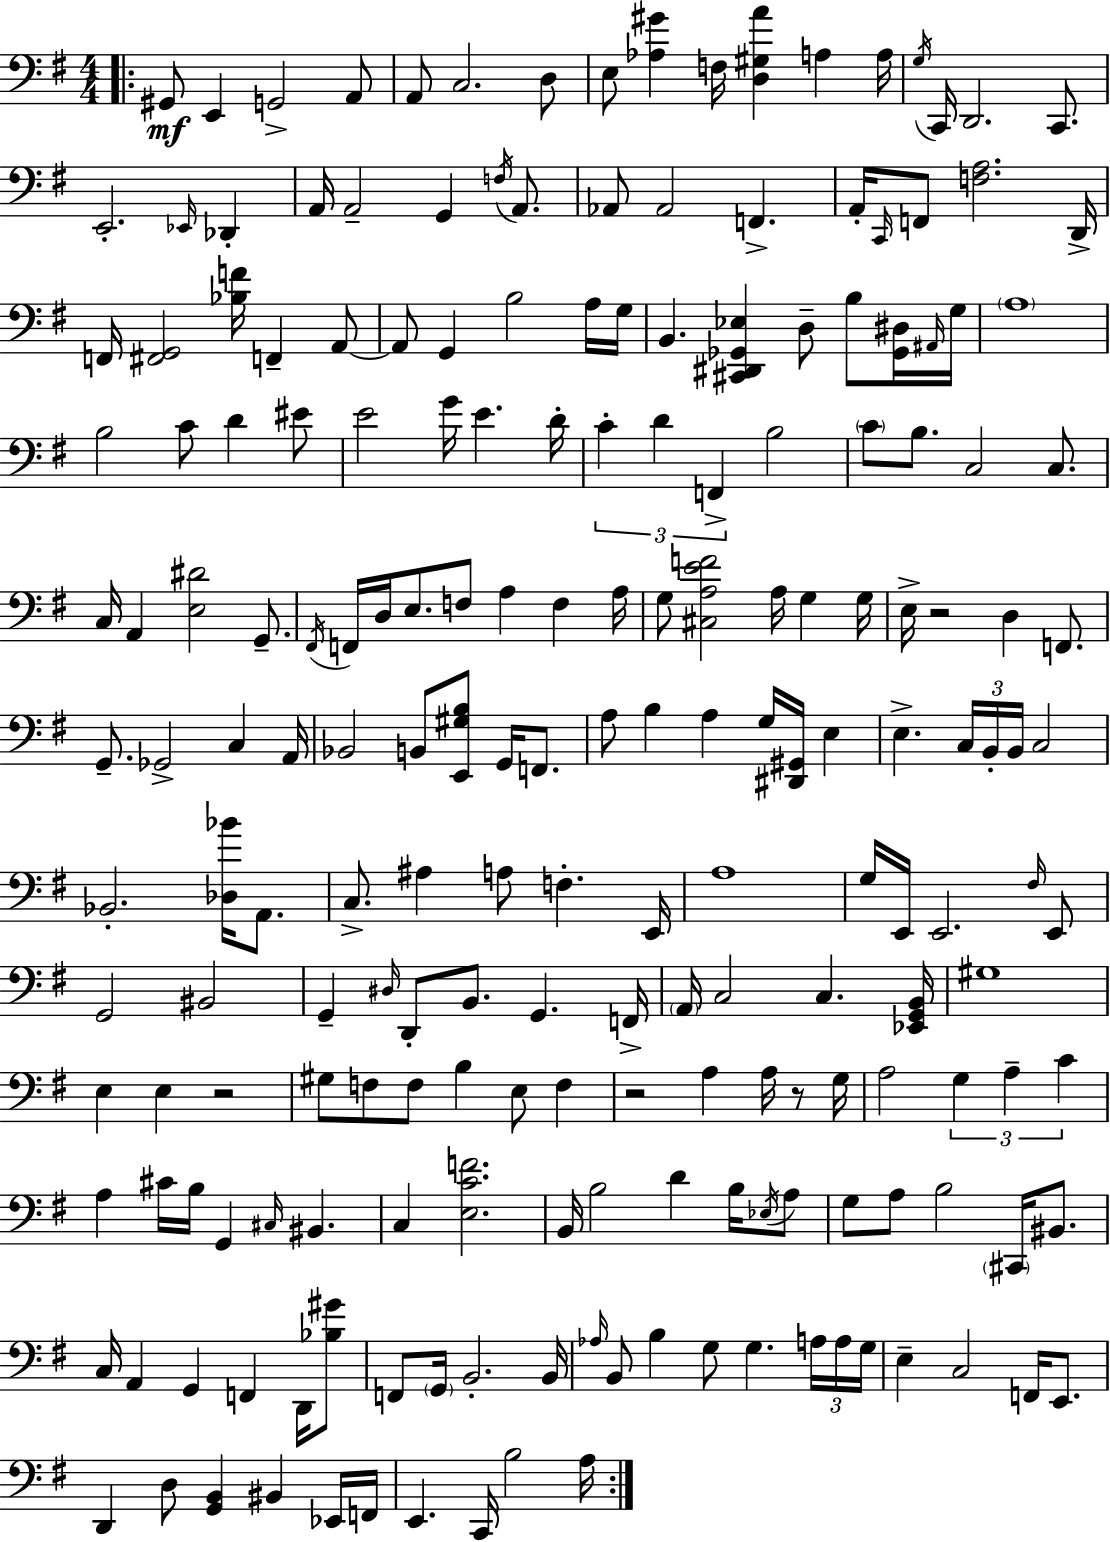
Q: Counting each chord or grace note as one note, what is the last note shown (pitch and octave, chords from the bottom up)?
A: A3